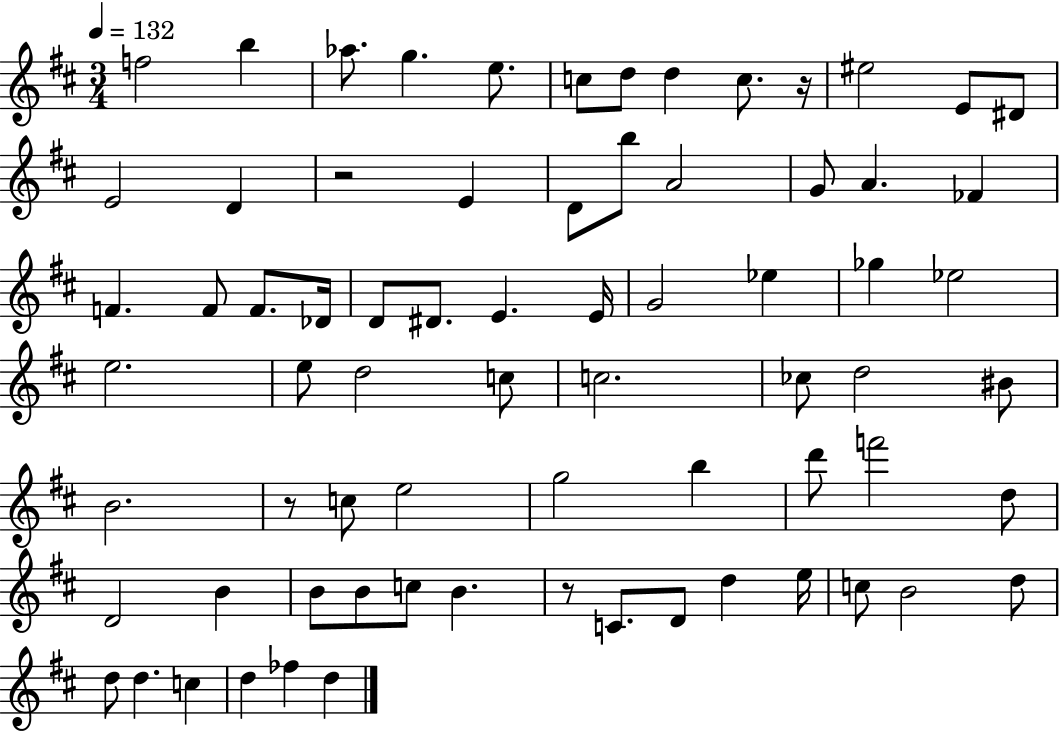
{
  \clef treble
  \numericTimeSignature
  \time 3/4
  \key d \major
  \tempo 4 = 132
  f''2 b''4 | aes''8. g''4. e''8. | c''8 d''8 d''4 c''8. r16 | eis''2 e'8 dis'8 | \break e'2 d'4 | r2 e'4 | d'8 b''8 a'2 | g'8 a'4. fes'4 | \break f'4. f'8 f'8. des'16 | d'8 dis'8. e'4. e'16 | g'2 ees''4 | ges''4 ees''2 | \break e''2. | e''8 d''2 c''8 | c''2. | ces''8 d''2 bis'8 | \break b'2. | r8 c''8 e''2 | g''2 b''4 | d'''8 f'''2 d''8 | \break d'2 b'4 | b'8 b'8 c''8 b'4. | r8 c'8. d'8 d''4 e''16 | c''8 b'2 d''8 | \break d''8 d''4. c''4 | d''4 fes''4 d''4 | \bar "|."
}